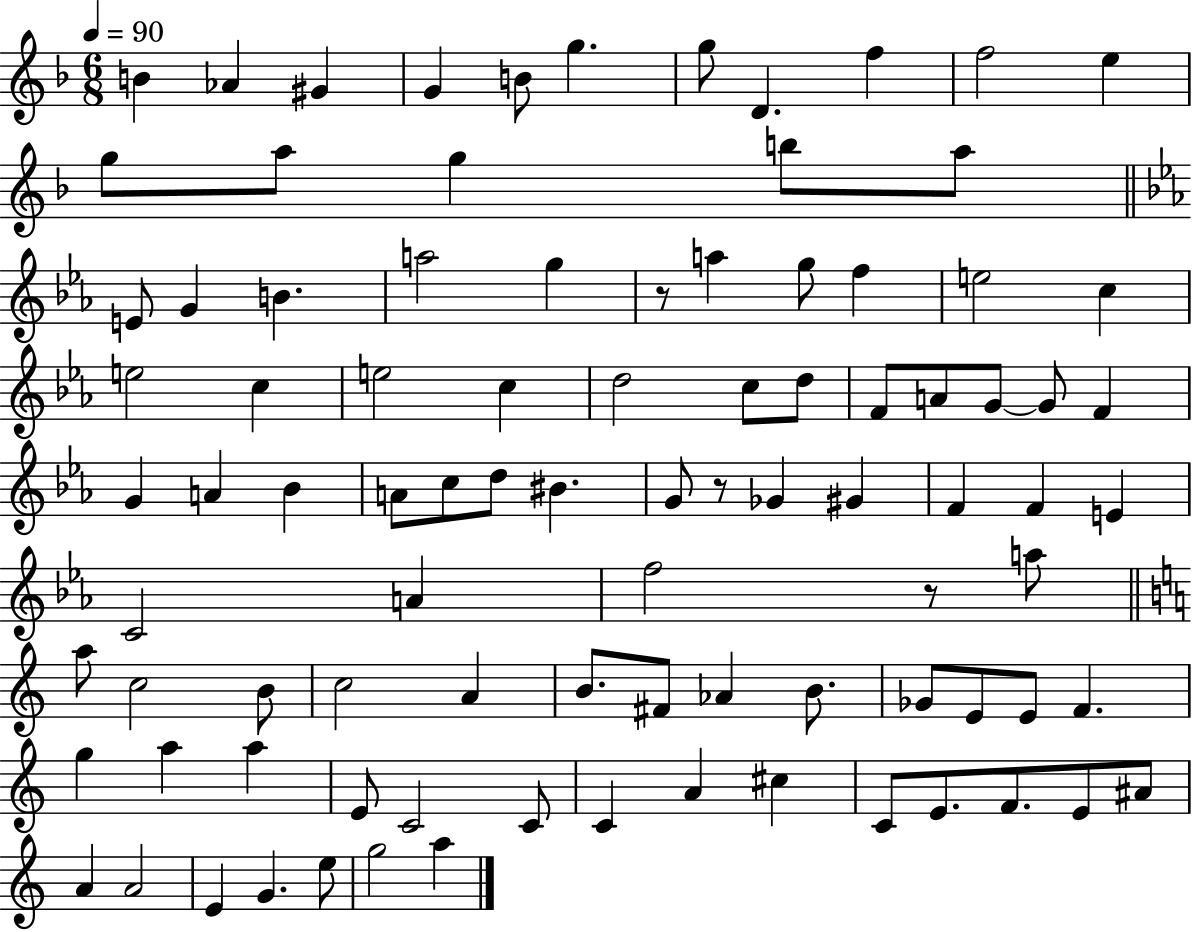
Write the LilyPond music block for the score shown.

{
  \clef treble
  \numericTimeSignature
  \time 6/8
  \key f \major
  \tempo 4 = 90
  b'4 aes'4 gis'4 | g'4 b'8 g''4. | g''8 d'4. f''4 | f''2 e''4 | \break g''8 a''8 g''4 b''8 a''8 | \bar "||" \break \key c \minor e'8 g'4 b'4. | a''2 g''4 | r8 a''4 g''8 f''4 | e''2 c''4 | \break e''2 c''4 | e''2 c''4 | d''2 c''8 d''8 | f'8 a'8 g'8~ g'8 f'4 | \break g'4 a'4 bes'4 | a'8 c''8 d''8 bis'4. | g'8 r8 ges'4 gis'4 | f'4 f'4 e'4 | \break c'2 a'4 | f''2 r8 a''8 | \bar "||" \break \key a \minor a''8 c''2 b'8 | c''2 a'4 | b'8. fis'8 aes'4 b'8. | ges'8 e'8 e'8 f'4. | \break g''4 a''4 a''4 | e'8 c'2 c'8 | c'4 a'4 cis''4 | c'8 e'8. f'8. e'8 ais'8 | \break a'4 a'2 | e'4 g'4. e''8 | g''2 a''4 | \bar "|."
}